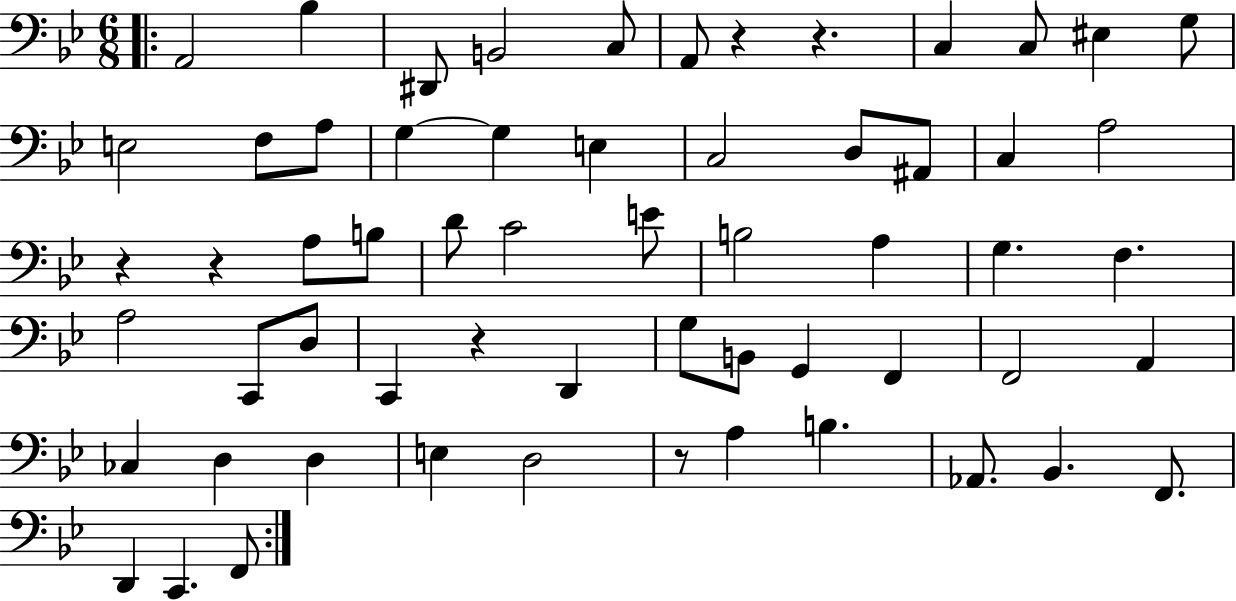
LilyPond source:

{
  \clef bass
  \numericTimeSignature
  \time 6/8
  \key bes \major
  \repeat volta 2 { \bar ".|:" a,2 bes4 | dis,8 b,2 c8 | a,8 r4 r4. | c4 c8 eis4 g8 | \break e2 f8 a8 | g4~ g4 e4 | c2 d8 ais,8 | c4 a2 | \break r4 r4 a8 b8 | d'8 c'2 e'8 | b2 a4 | g4. f4. | \break a2 c,8 d8 | c,4 r4 d,4 | g8 b,8 g,4 f,4 | f,2 a,4 | \break ces4 d4 d4 | e4 d2 | r8 a4 b4. | aes,8. bes,4. f,8. | \break d,4 c,4. f,8 | }
}